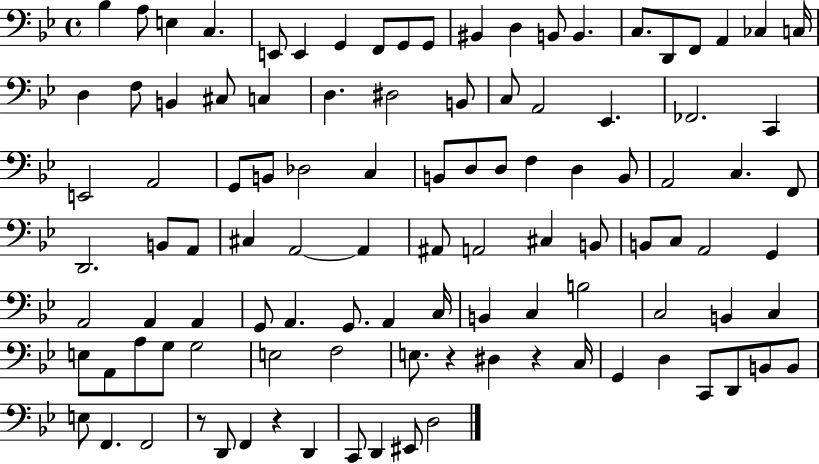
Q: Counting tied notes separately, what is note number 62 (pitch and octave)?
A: G2